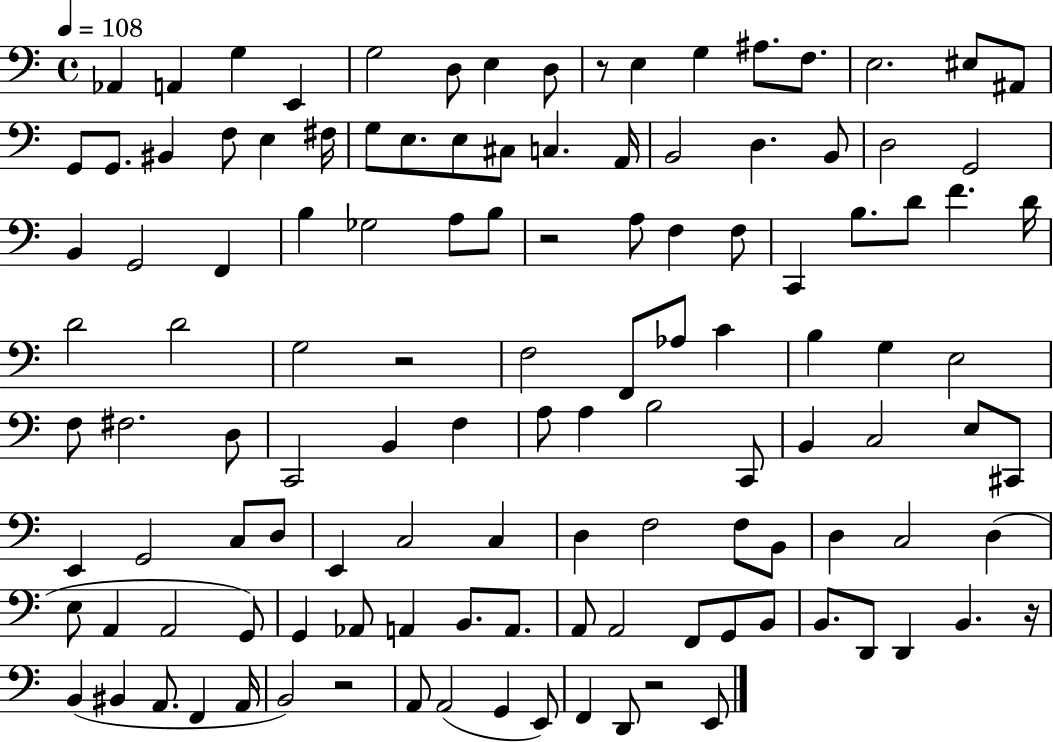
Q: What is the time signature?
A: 4/4